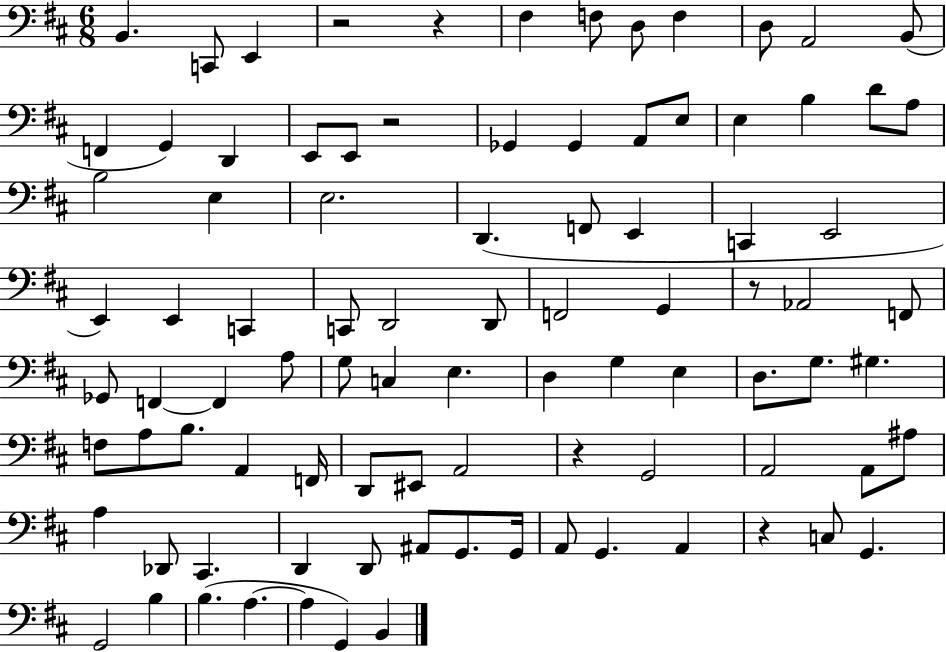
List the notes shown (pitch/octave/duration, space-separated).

B2/q. C2/e E2/q R/h R/q F#3/q F3/e D3/e F3/q D3/e A2/h B2/e F2/q G2/q D2/q E2/e E2/e R/h Gb2/q Gb2/q A2/e E3/e E3/q B3/q D4/e A3/e B3/h E3/q E3/h. D2/q. F2/e E2/q C2/q E2/h E2/q E2/q C2/q C2/e D2/h D2/e F2/h G2/q R/e Ab2/h F2/e Gb2/e F2/q F2/q A3/e G3/e C3/q E3/q. D3/q G3/q E3/q D3/e. G3/e. G#3/q. F3/e A3/e B3/e. A2/q F2/s D2/e E#2/e A2/h R/q G2/h A2/h A2/e A#3/e A3/q Db2/e C#2/q. D2/q D2/e A#2/e G2/e. G2/s A2/e G2/q. A2/q R/q C3/e G2/q. G2/h B3/q B3/q. A3/q. A3/q G2/q B2/q